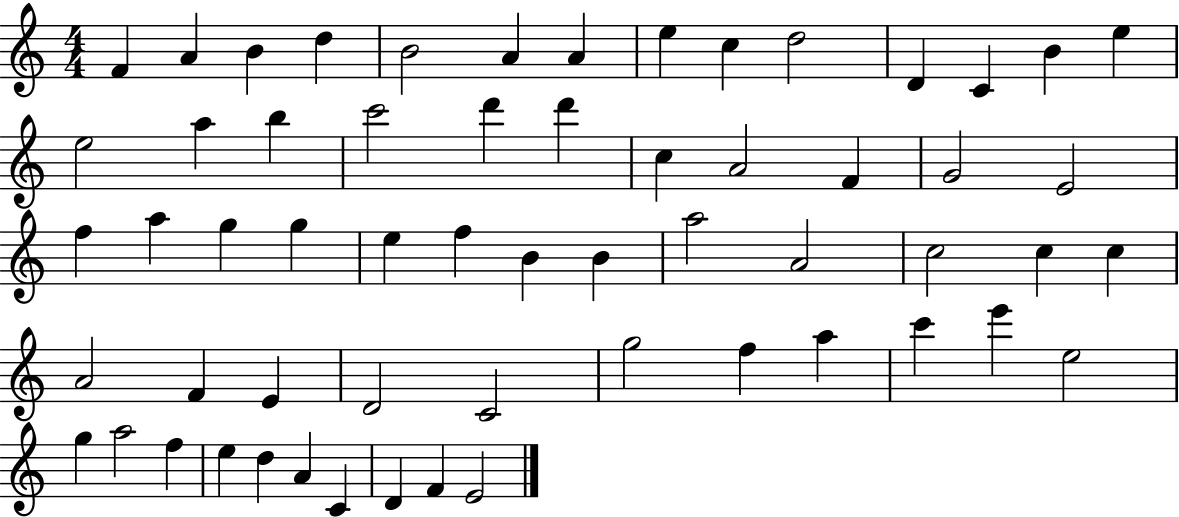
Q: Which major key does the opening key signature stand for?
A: C major